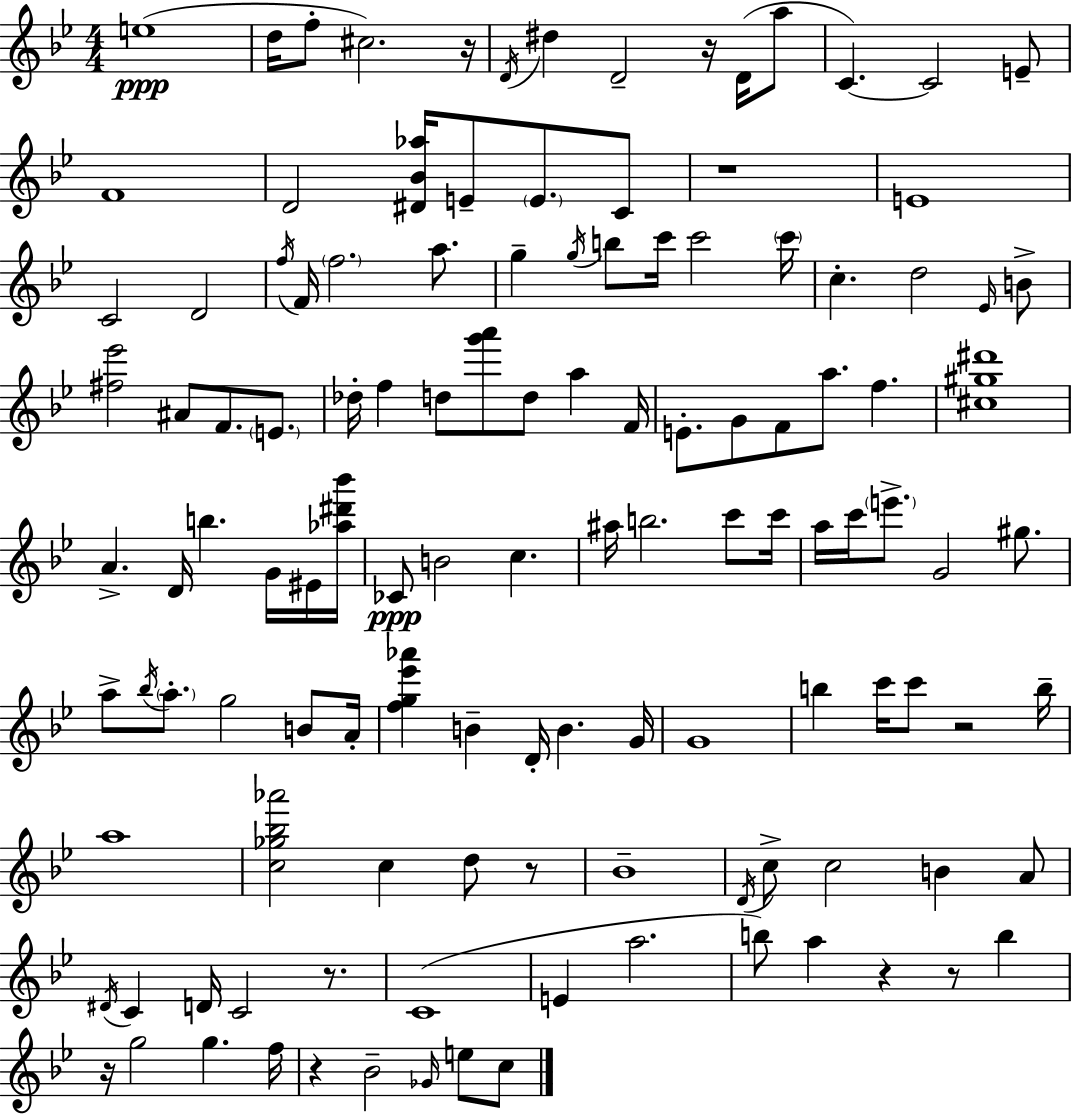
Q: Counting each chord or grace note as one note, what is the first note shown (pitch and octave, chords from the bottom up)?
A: E5